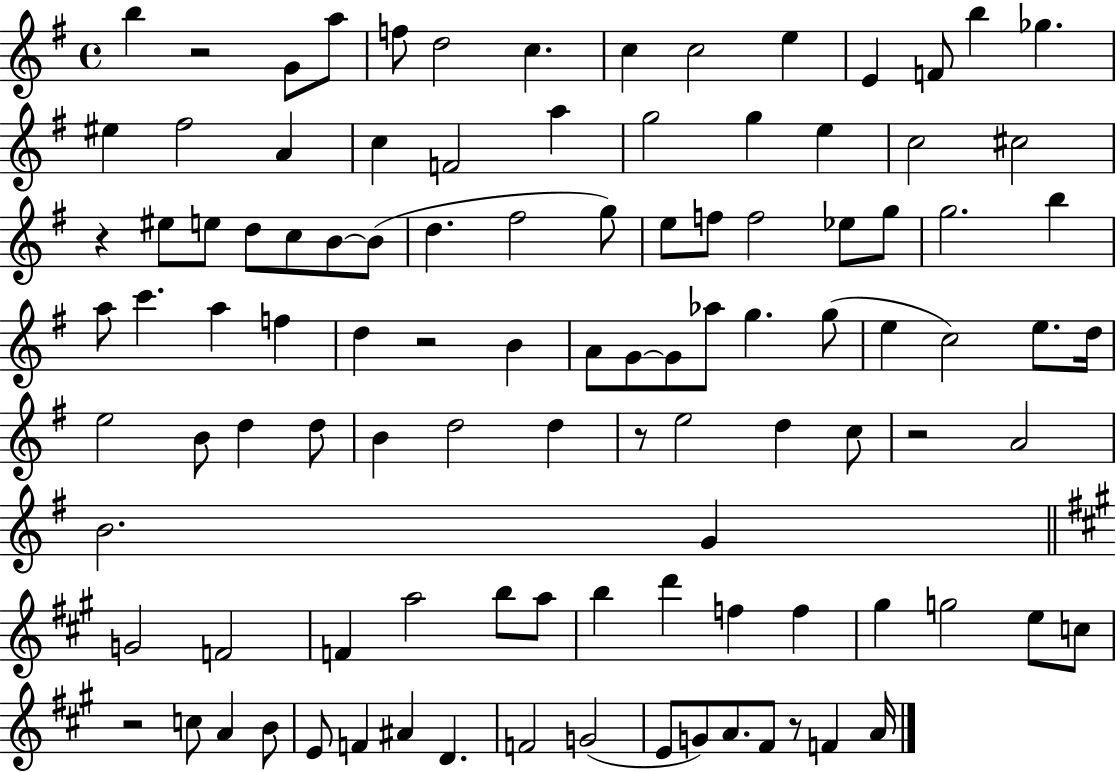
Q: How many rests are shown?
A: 7